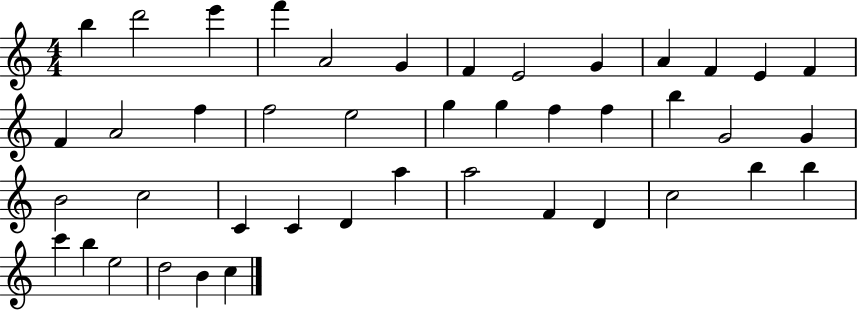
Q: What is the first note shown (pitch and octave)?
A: B5